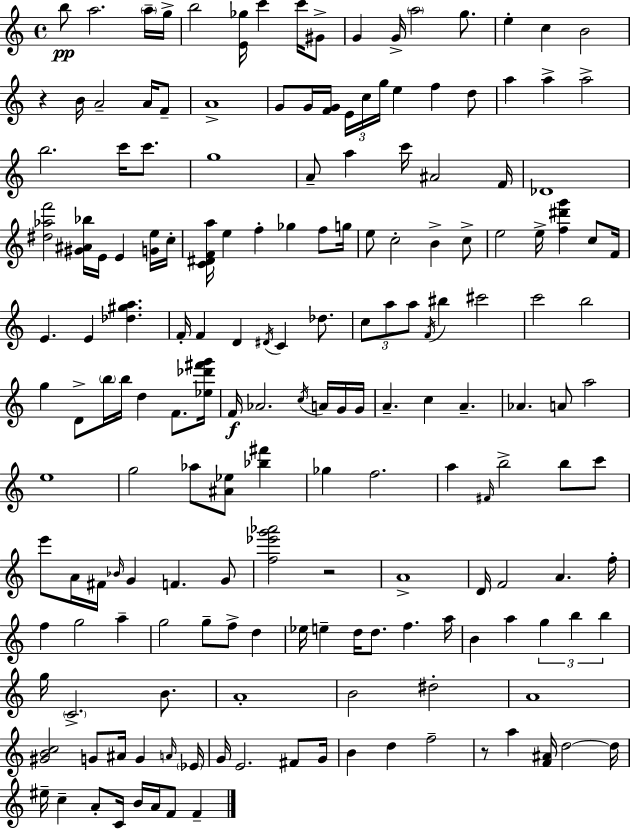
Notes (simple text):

B5/e A5/h. A5/s G5/s B5/h [E4,Gb5]/s C6/q C6/s G#4/e G4/q G4/s A5/h G5/e. E5/q C5/q B4/h R/q B4/s A4/h A4/s F4/e A4/w G4/e G4/s [F4,G4]/s 3(E4/s C5/s G5/s) E5/q F5/q D5/e A5/q A5/q A5/h B5/h. C6/s C6/e. G5/w A4/e A5/q C6/s A#4/h F4/s Db4/w [D#5,Ab5,F6]/h [G#4,A#4,Bb5]/s E4/s E4/q [G4,E5]/s C5/s [C4,D#4,F4,A5]/s E5/q F5/q Gb5/q F5/e G5/s E5/e C5/h B4/q C5/e E5/h E5/s [F5,D#6,G6]/q C5/e F4/s E4/q. E4/q [Db5,G#5,A5]/q. F4/s F4/q D4/q {D#4/s} C4/q Db5/e. 3(C5/e A5/e A5/e) {F4/s} B#5/q C#6/h C6/h B5/h G5/q D4/e B5/s B5/s D5/q F4/e. [Eb5,Db6,F#6,G6]/s F4/s Ab4/h. {C5/s} A4/s G4/s G4/s A4/q. C5/q A4/q. Ab4/q. A4/e A5/h E5/w G5/h Ab5/e [A#4,Eb5]/e [Bb5,F#6]/q Gb5/q F5/h. A5/q {F#4/s} B5/h B5/e C6/e E6/e A4/s F#4/s {Bb4/s} G4/q F4/q. G4/e [F5,Eb6,G6,Ab6]/h R/h A4/w D4/s F4/h A4/q. F5/s F5/q G5/h A5/q G5/h G5/e F5/e D5/q Eb5/s E5/q D5/s D5/e. F5/q. A5/s B4/q A5/q 3(G5/q B5/q B5/q) G5/s C4/h. B4/e. A4/w B4/h D#5/h A4/w [G#4,B4,C5]/h G4/e A#4/s G4/q {A4/s} Eb4/s G4/s E4/h. F#4/e G4/s B4/q D5/q F5/h R/e A5/q [F4,A#4]/s D5/h D5/s E#5/s C5/q A4/e C4/s B4/s A4/s F4/e F4/q